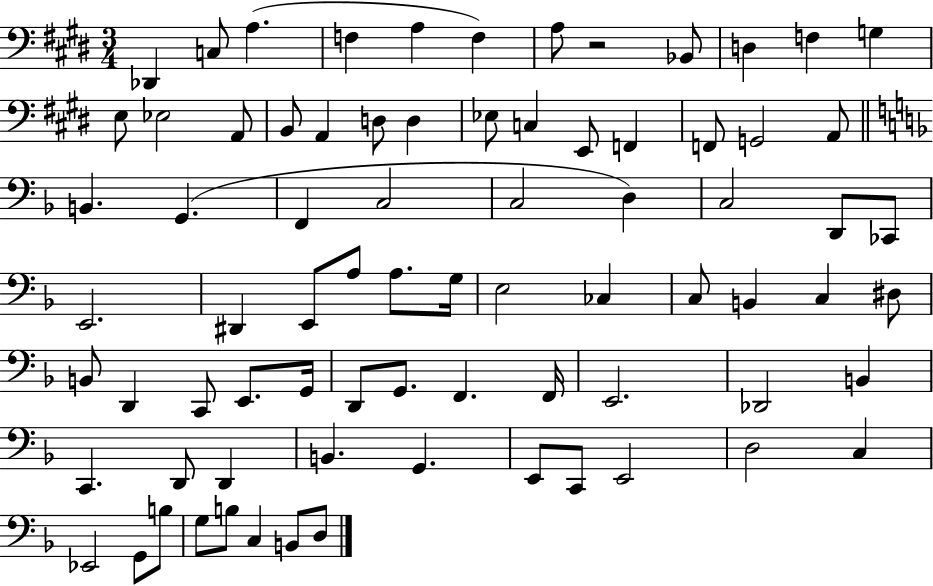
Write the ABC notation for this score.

X:1
T:
M:3/4
L:1/8
K:E clef=bass
_D,,2 =C, (A,3 | =F,2 A,2 =F,2) | A, z4 _B,, | =D,2 =F,2 =G,2 |
E, _E,4 A,, | B,, A,,2 =D, =D,2 | _E, =C,2 =E,, =F,,2 | =F,, =G,,4 A,, ||
K:Dm clef=bass
=B,,3 (G,,3 | F,,2 C,4 | C,4 D,2) | C,4 D,, _C,, |
E,,6 | ^D,,2 E,, A, A,3/2 G,/2 | E,4 _C,2 | C, =B,,2 C,2 ^D, |
=B,, D,,2 C,, E,,3/2 G,,/2 | D,, G,,3/2 F,,3 F,,/2 | E,,6 | _D,,4 =B,,2 |
C,,3 D,, D,,2 | =B,,3 G,,3 | E,, C,, E,,4 | D,4 C,2 |
_E,,4 G,, =B, | G, =B, C,2 =B,, D, |]